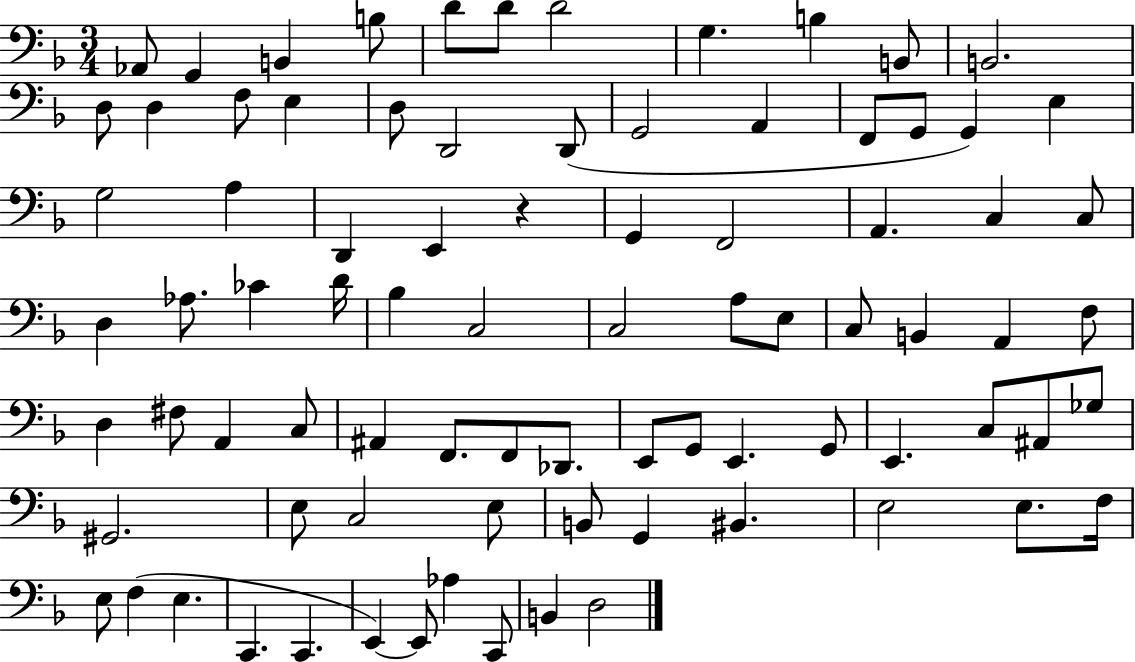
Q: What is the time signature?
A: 3/4